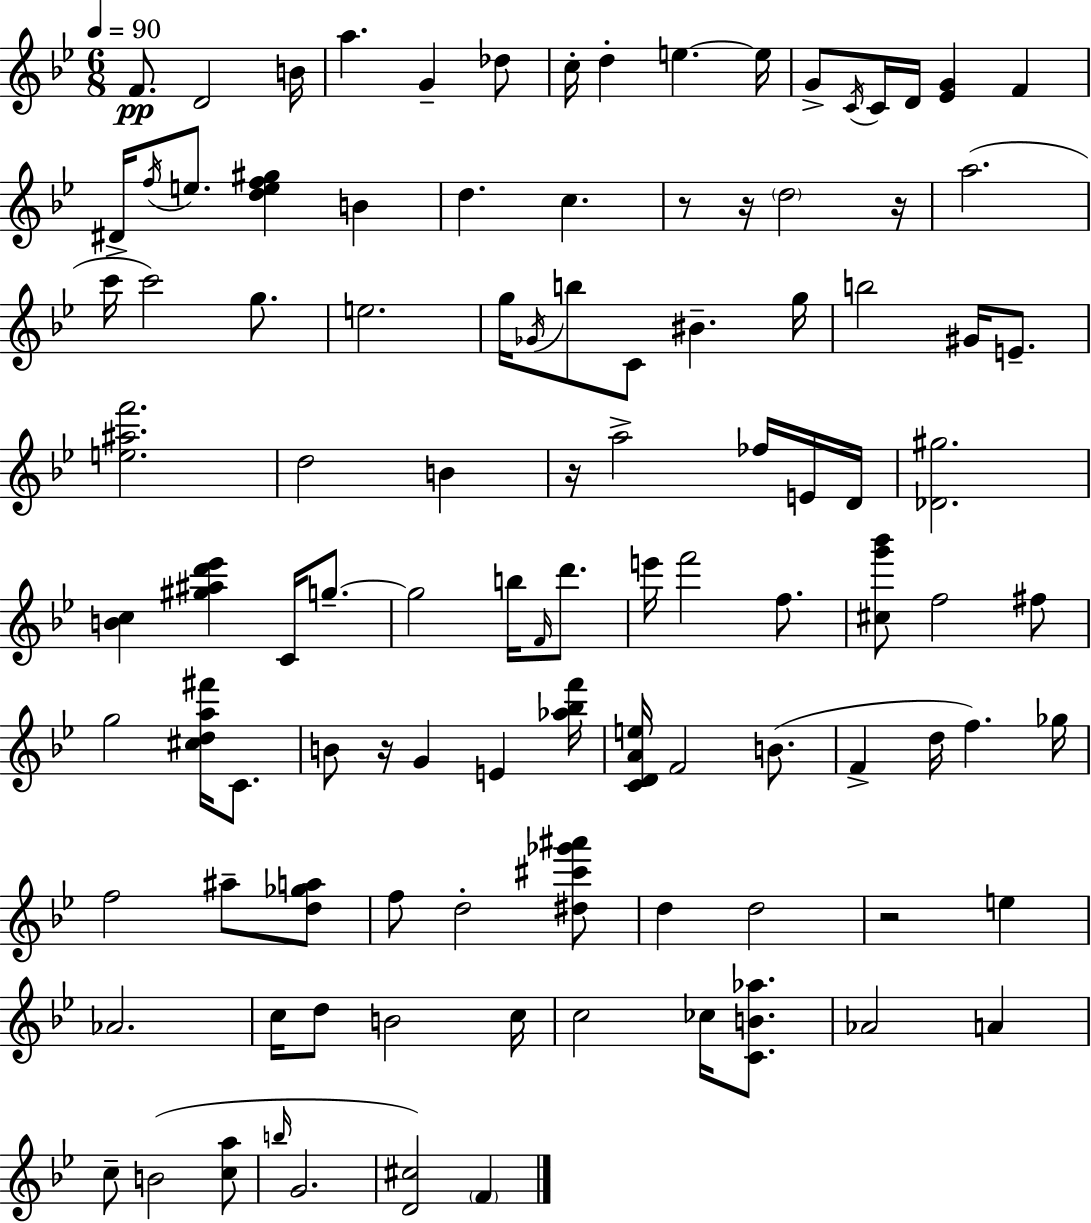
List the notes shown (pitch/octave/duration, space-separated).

F4/e. D4/h B4/s A5/q. G4/q Db5/e C5/s D5/q E5/q. E5/s G4/e {C4/s} C4/s D4/s [Eb4,G4]/q F4/q D#4/s {F5/s} E5/e. [D5,E5,F5,G#5]/q B4/q D5/q. C5/q. R/e R/s D5/h R/s A5/h. C6/s C6/h G5/e. E5/h. G5/s {Gb4/s} B5/e C4/e B#4/q. G5/s B5/h G#4/s E4/e. [E5,A#5,F6]/h. D5/h B4/q R/s A5/h Fb5/s E4/s D4/s [Db4,G#5]/h. [B4,C5]/q [G#5,A#5,D6,Eb6]/q C4/s G5/e. G5/h B5/s {F4/s} D6/e. E6/s F6/h F5/e. [C#5,G6,Bb6]/e F5/h F#5/e G5/h [C#5,D5,A5,F#6]/s C4/e. B4/e R/s G4/q E4/q [Ab5,Bb5,F6]/s [C4,D4,A4,E5]/s F4/h B4/e. F4/q D5/s F5/q. Gb5/s F5/h A#5/e [D5,Gb5,A5]/e F5/e D5/h [D#5,C#6,Gb6,A#6]/e D5/q D5/h R/h E5/q Ab4/h. C5/s D5/e B4/h C5/s C5/h Cb5/s [C4,B4,Ab5]/e. Ab4/h A4/q C5/e B4/h [C5,A5]/e {B5/s} G4/h. [D4,C#5]/h F4/q